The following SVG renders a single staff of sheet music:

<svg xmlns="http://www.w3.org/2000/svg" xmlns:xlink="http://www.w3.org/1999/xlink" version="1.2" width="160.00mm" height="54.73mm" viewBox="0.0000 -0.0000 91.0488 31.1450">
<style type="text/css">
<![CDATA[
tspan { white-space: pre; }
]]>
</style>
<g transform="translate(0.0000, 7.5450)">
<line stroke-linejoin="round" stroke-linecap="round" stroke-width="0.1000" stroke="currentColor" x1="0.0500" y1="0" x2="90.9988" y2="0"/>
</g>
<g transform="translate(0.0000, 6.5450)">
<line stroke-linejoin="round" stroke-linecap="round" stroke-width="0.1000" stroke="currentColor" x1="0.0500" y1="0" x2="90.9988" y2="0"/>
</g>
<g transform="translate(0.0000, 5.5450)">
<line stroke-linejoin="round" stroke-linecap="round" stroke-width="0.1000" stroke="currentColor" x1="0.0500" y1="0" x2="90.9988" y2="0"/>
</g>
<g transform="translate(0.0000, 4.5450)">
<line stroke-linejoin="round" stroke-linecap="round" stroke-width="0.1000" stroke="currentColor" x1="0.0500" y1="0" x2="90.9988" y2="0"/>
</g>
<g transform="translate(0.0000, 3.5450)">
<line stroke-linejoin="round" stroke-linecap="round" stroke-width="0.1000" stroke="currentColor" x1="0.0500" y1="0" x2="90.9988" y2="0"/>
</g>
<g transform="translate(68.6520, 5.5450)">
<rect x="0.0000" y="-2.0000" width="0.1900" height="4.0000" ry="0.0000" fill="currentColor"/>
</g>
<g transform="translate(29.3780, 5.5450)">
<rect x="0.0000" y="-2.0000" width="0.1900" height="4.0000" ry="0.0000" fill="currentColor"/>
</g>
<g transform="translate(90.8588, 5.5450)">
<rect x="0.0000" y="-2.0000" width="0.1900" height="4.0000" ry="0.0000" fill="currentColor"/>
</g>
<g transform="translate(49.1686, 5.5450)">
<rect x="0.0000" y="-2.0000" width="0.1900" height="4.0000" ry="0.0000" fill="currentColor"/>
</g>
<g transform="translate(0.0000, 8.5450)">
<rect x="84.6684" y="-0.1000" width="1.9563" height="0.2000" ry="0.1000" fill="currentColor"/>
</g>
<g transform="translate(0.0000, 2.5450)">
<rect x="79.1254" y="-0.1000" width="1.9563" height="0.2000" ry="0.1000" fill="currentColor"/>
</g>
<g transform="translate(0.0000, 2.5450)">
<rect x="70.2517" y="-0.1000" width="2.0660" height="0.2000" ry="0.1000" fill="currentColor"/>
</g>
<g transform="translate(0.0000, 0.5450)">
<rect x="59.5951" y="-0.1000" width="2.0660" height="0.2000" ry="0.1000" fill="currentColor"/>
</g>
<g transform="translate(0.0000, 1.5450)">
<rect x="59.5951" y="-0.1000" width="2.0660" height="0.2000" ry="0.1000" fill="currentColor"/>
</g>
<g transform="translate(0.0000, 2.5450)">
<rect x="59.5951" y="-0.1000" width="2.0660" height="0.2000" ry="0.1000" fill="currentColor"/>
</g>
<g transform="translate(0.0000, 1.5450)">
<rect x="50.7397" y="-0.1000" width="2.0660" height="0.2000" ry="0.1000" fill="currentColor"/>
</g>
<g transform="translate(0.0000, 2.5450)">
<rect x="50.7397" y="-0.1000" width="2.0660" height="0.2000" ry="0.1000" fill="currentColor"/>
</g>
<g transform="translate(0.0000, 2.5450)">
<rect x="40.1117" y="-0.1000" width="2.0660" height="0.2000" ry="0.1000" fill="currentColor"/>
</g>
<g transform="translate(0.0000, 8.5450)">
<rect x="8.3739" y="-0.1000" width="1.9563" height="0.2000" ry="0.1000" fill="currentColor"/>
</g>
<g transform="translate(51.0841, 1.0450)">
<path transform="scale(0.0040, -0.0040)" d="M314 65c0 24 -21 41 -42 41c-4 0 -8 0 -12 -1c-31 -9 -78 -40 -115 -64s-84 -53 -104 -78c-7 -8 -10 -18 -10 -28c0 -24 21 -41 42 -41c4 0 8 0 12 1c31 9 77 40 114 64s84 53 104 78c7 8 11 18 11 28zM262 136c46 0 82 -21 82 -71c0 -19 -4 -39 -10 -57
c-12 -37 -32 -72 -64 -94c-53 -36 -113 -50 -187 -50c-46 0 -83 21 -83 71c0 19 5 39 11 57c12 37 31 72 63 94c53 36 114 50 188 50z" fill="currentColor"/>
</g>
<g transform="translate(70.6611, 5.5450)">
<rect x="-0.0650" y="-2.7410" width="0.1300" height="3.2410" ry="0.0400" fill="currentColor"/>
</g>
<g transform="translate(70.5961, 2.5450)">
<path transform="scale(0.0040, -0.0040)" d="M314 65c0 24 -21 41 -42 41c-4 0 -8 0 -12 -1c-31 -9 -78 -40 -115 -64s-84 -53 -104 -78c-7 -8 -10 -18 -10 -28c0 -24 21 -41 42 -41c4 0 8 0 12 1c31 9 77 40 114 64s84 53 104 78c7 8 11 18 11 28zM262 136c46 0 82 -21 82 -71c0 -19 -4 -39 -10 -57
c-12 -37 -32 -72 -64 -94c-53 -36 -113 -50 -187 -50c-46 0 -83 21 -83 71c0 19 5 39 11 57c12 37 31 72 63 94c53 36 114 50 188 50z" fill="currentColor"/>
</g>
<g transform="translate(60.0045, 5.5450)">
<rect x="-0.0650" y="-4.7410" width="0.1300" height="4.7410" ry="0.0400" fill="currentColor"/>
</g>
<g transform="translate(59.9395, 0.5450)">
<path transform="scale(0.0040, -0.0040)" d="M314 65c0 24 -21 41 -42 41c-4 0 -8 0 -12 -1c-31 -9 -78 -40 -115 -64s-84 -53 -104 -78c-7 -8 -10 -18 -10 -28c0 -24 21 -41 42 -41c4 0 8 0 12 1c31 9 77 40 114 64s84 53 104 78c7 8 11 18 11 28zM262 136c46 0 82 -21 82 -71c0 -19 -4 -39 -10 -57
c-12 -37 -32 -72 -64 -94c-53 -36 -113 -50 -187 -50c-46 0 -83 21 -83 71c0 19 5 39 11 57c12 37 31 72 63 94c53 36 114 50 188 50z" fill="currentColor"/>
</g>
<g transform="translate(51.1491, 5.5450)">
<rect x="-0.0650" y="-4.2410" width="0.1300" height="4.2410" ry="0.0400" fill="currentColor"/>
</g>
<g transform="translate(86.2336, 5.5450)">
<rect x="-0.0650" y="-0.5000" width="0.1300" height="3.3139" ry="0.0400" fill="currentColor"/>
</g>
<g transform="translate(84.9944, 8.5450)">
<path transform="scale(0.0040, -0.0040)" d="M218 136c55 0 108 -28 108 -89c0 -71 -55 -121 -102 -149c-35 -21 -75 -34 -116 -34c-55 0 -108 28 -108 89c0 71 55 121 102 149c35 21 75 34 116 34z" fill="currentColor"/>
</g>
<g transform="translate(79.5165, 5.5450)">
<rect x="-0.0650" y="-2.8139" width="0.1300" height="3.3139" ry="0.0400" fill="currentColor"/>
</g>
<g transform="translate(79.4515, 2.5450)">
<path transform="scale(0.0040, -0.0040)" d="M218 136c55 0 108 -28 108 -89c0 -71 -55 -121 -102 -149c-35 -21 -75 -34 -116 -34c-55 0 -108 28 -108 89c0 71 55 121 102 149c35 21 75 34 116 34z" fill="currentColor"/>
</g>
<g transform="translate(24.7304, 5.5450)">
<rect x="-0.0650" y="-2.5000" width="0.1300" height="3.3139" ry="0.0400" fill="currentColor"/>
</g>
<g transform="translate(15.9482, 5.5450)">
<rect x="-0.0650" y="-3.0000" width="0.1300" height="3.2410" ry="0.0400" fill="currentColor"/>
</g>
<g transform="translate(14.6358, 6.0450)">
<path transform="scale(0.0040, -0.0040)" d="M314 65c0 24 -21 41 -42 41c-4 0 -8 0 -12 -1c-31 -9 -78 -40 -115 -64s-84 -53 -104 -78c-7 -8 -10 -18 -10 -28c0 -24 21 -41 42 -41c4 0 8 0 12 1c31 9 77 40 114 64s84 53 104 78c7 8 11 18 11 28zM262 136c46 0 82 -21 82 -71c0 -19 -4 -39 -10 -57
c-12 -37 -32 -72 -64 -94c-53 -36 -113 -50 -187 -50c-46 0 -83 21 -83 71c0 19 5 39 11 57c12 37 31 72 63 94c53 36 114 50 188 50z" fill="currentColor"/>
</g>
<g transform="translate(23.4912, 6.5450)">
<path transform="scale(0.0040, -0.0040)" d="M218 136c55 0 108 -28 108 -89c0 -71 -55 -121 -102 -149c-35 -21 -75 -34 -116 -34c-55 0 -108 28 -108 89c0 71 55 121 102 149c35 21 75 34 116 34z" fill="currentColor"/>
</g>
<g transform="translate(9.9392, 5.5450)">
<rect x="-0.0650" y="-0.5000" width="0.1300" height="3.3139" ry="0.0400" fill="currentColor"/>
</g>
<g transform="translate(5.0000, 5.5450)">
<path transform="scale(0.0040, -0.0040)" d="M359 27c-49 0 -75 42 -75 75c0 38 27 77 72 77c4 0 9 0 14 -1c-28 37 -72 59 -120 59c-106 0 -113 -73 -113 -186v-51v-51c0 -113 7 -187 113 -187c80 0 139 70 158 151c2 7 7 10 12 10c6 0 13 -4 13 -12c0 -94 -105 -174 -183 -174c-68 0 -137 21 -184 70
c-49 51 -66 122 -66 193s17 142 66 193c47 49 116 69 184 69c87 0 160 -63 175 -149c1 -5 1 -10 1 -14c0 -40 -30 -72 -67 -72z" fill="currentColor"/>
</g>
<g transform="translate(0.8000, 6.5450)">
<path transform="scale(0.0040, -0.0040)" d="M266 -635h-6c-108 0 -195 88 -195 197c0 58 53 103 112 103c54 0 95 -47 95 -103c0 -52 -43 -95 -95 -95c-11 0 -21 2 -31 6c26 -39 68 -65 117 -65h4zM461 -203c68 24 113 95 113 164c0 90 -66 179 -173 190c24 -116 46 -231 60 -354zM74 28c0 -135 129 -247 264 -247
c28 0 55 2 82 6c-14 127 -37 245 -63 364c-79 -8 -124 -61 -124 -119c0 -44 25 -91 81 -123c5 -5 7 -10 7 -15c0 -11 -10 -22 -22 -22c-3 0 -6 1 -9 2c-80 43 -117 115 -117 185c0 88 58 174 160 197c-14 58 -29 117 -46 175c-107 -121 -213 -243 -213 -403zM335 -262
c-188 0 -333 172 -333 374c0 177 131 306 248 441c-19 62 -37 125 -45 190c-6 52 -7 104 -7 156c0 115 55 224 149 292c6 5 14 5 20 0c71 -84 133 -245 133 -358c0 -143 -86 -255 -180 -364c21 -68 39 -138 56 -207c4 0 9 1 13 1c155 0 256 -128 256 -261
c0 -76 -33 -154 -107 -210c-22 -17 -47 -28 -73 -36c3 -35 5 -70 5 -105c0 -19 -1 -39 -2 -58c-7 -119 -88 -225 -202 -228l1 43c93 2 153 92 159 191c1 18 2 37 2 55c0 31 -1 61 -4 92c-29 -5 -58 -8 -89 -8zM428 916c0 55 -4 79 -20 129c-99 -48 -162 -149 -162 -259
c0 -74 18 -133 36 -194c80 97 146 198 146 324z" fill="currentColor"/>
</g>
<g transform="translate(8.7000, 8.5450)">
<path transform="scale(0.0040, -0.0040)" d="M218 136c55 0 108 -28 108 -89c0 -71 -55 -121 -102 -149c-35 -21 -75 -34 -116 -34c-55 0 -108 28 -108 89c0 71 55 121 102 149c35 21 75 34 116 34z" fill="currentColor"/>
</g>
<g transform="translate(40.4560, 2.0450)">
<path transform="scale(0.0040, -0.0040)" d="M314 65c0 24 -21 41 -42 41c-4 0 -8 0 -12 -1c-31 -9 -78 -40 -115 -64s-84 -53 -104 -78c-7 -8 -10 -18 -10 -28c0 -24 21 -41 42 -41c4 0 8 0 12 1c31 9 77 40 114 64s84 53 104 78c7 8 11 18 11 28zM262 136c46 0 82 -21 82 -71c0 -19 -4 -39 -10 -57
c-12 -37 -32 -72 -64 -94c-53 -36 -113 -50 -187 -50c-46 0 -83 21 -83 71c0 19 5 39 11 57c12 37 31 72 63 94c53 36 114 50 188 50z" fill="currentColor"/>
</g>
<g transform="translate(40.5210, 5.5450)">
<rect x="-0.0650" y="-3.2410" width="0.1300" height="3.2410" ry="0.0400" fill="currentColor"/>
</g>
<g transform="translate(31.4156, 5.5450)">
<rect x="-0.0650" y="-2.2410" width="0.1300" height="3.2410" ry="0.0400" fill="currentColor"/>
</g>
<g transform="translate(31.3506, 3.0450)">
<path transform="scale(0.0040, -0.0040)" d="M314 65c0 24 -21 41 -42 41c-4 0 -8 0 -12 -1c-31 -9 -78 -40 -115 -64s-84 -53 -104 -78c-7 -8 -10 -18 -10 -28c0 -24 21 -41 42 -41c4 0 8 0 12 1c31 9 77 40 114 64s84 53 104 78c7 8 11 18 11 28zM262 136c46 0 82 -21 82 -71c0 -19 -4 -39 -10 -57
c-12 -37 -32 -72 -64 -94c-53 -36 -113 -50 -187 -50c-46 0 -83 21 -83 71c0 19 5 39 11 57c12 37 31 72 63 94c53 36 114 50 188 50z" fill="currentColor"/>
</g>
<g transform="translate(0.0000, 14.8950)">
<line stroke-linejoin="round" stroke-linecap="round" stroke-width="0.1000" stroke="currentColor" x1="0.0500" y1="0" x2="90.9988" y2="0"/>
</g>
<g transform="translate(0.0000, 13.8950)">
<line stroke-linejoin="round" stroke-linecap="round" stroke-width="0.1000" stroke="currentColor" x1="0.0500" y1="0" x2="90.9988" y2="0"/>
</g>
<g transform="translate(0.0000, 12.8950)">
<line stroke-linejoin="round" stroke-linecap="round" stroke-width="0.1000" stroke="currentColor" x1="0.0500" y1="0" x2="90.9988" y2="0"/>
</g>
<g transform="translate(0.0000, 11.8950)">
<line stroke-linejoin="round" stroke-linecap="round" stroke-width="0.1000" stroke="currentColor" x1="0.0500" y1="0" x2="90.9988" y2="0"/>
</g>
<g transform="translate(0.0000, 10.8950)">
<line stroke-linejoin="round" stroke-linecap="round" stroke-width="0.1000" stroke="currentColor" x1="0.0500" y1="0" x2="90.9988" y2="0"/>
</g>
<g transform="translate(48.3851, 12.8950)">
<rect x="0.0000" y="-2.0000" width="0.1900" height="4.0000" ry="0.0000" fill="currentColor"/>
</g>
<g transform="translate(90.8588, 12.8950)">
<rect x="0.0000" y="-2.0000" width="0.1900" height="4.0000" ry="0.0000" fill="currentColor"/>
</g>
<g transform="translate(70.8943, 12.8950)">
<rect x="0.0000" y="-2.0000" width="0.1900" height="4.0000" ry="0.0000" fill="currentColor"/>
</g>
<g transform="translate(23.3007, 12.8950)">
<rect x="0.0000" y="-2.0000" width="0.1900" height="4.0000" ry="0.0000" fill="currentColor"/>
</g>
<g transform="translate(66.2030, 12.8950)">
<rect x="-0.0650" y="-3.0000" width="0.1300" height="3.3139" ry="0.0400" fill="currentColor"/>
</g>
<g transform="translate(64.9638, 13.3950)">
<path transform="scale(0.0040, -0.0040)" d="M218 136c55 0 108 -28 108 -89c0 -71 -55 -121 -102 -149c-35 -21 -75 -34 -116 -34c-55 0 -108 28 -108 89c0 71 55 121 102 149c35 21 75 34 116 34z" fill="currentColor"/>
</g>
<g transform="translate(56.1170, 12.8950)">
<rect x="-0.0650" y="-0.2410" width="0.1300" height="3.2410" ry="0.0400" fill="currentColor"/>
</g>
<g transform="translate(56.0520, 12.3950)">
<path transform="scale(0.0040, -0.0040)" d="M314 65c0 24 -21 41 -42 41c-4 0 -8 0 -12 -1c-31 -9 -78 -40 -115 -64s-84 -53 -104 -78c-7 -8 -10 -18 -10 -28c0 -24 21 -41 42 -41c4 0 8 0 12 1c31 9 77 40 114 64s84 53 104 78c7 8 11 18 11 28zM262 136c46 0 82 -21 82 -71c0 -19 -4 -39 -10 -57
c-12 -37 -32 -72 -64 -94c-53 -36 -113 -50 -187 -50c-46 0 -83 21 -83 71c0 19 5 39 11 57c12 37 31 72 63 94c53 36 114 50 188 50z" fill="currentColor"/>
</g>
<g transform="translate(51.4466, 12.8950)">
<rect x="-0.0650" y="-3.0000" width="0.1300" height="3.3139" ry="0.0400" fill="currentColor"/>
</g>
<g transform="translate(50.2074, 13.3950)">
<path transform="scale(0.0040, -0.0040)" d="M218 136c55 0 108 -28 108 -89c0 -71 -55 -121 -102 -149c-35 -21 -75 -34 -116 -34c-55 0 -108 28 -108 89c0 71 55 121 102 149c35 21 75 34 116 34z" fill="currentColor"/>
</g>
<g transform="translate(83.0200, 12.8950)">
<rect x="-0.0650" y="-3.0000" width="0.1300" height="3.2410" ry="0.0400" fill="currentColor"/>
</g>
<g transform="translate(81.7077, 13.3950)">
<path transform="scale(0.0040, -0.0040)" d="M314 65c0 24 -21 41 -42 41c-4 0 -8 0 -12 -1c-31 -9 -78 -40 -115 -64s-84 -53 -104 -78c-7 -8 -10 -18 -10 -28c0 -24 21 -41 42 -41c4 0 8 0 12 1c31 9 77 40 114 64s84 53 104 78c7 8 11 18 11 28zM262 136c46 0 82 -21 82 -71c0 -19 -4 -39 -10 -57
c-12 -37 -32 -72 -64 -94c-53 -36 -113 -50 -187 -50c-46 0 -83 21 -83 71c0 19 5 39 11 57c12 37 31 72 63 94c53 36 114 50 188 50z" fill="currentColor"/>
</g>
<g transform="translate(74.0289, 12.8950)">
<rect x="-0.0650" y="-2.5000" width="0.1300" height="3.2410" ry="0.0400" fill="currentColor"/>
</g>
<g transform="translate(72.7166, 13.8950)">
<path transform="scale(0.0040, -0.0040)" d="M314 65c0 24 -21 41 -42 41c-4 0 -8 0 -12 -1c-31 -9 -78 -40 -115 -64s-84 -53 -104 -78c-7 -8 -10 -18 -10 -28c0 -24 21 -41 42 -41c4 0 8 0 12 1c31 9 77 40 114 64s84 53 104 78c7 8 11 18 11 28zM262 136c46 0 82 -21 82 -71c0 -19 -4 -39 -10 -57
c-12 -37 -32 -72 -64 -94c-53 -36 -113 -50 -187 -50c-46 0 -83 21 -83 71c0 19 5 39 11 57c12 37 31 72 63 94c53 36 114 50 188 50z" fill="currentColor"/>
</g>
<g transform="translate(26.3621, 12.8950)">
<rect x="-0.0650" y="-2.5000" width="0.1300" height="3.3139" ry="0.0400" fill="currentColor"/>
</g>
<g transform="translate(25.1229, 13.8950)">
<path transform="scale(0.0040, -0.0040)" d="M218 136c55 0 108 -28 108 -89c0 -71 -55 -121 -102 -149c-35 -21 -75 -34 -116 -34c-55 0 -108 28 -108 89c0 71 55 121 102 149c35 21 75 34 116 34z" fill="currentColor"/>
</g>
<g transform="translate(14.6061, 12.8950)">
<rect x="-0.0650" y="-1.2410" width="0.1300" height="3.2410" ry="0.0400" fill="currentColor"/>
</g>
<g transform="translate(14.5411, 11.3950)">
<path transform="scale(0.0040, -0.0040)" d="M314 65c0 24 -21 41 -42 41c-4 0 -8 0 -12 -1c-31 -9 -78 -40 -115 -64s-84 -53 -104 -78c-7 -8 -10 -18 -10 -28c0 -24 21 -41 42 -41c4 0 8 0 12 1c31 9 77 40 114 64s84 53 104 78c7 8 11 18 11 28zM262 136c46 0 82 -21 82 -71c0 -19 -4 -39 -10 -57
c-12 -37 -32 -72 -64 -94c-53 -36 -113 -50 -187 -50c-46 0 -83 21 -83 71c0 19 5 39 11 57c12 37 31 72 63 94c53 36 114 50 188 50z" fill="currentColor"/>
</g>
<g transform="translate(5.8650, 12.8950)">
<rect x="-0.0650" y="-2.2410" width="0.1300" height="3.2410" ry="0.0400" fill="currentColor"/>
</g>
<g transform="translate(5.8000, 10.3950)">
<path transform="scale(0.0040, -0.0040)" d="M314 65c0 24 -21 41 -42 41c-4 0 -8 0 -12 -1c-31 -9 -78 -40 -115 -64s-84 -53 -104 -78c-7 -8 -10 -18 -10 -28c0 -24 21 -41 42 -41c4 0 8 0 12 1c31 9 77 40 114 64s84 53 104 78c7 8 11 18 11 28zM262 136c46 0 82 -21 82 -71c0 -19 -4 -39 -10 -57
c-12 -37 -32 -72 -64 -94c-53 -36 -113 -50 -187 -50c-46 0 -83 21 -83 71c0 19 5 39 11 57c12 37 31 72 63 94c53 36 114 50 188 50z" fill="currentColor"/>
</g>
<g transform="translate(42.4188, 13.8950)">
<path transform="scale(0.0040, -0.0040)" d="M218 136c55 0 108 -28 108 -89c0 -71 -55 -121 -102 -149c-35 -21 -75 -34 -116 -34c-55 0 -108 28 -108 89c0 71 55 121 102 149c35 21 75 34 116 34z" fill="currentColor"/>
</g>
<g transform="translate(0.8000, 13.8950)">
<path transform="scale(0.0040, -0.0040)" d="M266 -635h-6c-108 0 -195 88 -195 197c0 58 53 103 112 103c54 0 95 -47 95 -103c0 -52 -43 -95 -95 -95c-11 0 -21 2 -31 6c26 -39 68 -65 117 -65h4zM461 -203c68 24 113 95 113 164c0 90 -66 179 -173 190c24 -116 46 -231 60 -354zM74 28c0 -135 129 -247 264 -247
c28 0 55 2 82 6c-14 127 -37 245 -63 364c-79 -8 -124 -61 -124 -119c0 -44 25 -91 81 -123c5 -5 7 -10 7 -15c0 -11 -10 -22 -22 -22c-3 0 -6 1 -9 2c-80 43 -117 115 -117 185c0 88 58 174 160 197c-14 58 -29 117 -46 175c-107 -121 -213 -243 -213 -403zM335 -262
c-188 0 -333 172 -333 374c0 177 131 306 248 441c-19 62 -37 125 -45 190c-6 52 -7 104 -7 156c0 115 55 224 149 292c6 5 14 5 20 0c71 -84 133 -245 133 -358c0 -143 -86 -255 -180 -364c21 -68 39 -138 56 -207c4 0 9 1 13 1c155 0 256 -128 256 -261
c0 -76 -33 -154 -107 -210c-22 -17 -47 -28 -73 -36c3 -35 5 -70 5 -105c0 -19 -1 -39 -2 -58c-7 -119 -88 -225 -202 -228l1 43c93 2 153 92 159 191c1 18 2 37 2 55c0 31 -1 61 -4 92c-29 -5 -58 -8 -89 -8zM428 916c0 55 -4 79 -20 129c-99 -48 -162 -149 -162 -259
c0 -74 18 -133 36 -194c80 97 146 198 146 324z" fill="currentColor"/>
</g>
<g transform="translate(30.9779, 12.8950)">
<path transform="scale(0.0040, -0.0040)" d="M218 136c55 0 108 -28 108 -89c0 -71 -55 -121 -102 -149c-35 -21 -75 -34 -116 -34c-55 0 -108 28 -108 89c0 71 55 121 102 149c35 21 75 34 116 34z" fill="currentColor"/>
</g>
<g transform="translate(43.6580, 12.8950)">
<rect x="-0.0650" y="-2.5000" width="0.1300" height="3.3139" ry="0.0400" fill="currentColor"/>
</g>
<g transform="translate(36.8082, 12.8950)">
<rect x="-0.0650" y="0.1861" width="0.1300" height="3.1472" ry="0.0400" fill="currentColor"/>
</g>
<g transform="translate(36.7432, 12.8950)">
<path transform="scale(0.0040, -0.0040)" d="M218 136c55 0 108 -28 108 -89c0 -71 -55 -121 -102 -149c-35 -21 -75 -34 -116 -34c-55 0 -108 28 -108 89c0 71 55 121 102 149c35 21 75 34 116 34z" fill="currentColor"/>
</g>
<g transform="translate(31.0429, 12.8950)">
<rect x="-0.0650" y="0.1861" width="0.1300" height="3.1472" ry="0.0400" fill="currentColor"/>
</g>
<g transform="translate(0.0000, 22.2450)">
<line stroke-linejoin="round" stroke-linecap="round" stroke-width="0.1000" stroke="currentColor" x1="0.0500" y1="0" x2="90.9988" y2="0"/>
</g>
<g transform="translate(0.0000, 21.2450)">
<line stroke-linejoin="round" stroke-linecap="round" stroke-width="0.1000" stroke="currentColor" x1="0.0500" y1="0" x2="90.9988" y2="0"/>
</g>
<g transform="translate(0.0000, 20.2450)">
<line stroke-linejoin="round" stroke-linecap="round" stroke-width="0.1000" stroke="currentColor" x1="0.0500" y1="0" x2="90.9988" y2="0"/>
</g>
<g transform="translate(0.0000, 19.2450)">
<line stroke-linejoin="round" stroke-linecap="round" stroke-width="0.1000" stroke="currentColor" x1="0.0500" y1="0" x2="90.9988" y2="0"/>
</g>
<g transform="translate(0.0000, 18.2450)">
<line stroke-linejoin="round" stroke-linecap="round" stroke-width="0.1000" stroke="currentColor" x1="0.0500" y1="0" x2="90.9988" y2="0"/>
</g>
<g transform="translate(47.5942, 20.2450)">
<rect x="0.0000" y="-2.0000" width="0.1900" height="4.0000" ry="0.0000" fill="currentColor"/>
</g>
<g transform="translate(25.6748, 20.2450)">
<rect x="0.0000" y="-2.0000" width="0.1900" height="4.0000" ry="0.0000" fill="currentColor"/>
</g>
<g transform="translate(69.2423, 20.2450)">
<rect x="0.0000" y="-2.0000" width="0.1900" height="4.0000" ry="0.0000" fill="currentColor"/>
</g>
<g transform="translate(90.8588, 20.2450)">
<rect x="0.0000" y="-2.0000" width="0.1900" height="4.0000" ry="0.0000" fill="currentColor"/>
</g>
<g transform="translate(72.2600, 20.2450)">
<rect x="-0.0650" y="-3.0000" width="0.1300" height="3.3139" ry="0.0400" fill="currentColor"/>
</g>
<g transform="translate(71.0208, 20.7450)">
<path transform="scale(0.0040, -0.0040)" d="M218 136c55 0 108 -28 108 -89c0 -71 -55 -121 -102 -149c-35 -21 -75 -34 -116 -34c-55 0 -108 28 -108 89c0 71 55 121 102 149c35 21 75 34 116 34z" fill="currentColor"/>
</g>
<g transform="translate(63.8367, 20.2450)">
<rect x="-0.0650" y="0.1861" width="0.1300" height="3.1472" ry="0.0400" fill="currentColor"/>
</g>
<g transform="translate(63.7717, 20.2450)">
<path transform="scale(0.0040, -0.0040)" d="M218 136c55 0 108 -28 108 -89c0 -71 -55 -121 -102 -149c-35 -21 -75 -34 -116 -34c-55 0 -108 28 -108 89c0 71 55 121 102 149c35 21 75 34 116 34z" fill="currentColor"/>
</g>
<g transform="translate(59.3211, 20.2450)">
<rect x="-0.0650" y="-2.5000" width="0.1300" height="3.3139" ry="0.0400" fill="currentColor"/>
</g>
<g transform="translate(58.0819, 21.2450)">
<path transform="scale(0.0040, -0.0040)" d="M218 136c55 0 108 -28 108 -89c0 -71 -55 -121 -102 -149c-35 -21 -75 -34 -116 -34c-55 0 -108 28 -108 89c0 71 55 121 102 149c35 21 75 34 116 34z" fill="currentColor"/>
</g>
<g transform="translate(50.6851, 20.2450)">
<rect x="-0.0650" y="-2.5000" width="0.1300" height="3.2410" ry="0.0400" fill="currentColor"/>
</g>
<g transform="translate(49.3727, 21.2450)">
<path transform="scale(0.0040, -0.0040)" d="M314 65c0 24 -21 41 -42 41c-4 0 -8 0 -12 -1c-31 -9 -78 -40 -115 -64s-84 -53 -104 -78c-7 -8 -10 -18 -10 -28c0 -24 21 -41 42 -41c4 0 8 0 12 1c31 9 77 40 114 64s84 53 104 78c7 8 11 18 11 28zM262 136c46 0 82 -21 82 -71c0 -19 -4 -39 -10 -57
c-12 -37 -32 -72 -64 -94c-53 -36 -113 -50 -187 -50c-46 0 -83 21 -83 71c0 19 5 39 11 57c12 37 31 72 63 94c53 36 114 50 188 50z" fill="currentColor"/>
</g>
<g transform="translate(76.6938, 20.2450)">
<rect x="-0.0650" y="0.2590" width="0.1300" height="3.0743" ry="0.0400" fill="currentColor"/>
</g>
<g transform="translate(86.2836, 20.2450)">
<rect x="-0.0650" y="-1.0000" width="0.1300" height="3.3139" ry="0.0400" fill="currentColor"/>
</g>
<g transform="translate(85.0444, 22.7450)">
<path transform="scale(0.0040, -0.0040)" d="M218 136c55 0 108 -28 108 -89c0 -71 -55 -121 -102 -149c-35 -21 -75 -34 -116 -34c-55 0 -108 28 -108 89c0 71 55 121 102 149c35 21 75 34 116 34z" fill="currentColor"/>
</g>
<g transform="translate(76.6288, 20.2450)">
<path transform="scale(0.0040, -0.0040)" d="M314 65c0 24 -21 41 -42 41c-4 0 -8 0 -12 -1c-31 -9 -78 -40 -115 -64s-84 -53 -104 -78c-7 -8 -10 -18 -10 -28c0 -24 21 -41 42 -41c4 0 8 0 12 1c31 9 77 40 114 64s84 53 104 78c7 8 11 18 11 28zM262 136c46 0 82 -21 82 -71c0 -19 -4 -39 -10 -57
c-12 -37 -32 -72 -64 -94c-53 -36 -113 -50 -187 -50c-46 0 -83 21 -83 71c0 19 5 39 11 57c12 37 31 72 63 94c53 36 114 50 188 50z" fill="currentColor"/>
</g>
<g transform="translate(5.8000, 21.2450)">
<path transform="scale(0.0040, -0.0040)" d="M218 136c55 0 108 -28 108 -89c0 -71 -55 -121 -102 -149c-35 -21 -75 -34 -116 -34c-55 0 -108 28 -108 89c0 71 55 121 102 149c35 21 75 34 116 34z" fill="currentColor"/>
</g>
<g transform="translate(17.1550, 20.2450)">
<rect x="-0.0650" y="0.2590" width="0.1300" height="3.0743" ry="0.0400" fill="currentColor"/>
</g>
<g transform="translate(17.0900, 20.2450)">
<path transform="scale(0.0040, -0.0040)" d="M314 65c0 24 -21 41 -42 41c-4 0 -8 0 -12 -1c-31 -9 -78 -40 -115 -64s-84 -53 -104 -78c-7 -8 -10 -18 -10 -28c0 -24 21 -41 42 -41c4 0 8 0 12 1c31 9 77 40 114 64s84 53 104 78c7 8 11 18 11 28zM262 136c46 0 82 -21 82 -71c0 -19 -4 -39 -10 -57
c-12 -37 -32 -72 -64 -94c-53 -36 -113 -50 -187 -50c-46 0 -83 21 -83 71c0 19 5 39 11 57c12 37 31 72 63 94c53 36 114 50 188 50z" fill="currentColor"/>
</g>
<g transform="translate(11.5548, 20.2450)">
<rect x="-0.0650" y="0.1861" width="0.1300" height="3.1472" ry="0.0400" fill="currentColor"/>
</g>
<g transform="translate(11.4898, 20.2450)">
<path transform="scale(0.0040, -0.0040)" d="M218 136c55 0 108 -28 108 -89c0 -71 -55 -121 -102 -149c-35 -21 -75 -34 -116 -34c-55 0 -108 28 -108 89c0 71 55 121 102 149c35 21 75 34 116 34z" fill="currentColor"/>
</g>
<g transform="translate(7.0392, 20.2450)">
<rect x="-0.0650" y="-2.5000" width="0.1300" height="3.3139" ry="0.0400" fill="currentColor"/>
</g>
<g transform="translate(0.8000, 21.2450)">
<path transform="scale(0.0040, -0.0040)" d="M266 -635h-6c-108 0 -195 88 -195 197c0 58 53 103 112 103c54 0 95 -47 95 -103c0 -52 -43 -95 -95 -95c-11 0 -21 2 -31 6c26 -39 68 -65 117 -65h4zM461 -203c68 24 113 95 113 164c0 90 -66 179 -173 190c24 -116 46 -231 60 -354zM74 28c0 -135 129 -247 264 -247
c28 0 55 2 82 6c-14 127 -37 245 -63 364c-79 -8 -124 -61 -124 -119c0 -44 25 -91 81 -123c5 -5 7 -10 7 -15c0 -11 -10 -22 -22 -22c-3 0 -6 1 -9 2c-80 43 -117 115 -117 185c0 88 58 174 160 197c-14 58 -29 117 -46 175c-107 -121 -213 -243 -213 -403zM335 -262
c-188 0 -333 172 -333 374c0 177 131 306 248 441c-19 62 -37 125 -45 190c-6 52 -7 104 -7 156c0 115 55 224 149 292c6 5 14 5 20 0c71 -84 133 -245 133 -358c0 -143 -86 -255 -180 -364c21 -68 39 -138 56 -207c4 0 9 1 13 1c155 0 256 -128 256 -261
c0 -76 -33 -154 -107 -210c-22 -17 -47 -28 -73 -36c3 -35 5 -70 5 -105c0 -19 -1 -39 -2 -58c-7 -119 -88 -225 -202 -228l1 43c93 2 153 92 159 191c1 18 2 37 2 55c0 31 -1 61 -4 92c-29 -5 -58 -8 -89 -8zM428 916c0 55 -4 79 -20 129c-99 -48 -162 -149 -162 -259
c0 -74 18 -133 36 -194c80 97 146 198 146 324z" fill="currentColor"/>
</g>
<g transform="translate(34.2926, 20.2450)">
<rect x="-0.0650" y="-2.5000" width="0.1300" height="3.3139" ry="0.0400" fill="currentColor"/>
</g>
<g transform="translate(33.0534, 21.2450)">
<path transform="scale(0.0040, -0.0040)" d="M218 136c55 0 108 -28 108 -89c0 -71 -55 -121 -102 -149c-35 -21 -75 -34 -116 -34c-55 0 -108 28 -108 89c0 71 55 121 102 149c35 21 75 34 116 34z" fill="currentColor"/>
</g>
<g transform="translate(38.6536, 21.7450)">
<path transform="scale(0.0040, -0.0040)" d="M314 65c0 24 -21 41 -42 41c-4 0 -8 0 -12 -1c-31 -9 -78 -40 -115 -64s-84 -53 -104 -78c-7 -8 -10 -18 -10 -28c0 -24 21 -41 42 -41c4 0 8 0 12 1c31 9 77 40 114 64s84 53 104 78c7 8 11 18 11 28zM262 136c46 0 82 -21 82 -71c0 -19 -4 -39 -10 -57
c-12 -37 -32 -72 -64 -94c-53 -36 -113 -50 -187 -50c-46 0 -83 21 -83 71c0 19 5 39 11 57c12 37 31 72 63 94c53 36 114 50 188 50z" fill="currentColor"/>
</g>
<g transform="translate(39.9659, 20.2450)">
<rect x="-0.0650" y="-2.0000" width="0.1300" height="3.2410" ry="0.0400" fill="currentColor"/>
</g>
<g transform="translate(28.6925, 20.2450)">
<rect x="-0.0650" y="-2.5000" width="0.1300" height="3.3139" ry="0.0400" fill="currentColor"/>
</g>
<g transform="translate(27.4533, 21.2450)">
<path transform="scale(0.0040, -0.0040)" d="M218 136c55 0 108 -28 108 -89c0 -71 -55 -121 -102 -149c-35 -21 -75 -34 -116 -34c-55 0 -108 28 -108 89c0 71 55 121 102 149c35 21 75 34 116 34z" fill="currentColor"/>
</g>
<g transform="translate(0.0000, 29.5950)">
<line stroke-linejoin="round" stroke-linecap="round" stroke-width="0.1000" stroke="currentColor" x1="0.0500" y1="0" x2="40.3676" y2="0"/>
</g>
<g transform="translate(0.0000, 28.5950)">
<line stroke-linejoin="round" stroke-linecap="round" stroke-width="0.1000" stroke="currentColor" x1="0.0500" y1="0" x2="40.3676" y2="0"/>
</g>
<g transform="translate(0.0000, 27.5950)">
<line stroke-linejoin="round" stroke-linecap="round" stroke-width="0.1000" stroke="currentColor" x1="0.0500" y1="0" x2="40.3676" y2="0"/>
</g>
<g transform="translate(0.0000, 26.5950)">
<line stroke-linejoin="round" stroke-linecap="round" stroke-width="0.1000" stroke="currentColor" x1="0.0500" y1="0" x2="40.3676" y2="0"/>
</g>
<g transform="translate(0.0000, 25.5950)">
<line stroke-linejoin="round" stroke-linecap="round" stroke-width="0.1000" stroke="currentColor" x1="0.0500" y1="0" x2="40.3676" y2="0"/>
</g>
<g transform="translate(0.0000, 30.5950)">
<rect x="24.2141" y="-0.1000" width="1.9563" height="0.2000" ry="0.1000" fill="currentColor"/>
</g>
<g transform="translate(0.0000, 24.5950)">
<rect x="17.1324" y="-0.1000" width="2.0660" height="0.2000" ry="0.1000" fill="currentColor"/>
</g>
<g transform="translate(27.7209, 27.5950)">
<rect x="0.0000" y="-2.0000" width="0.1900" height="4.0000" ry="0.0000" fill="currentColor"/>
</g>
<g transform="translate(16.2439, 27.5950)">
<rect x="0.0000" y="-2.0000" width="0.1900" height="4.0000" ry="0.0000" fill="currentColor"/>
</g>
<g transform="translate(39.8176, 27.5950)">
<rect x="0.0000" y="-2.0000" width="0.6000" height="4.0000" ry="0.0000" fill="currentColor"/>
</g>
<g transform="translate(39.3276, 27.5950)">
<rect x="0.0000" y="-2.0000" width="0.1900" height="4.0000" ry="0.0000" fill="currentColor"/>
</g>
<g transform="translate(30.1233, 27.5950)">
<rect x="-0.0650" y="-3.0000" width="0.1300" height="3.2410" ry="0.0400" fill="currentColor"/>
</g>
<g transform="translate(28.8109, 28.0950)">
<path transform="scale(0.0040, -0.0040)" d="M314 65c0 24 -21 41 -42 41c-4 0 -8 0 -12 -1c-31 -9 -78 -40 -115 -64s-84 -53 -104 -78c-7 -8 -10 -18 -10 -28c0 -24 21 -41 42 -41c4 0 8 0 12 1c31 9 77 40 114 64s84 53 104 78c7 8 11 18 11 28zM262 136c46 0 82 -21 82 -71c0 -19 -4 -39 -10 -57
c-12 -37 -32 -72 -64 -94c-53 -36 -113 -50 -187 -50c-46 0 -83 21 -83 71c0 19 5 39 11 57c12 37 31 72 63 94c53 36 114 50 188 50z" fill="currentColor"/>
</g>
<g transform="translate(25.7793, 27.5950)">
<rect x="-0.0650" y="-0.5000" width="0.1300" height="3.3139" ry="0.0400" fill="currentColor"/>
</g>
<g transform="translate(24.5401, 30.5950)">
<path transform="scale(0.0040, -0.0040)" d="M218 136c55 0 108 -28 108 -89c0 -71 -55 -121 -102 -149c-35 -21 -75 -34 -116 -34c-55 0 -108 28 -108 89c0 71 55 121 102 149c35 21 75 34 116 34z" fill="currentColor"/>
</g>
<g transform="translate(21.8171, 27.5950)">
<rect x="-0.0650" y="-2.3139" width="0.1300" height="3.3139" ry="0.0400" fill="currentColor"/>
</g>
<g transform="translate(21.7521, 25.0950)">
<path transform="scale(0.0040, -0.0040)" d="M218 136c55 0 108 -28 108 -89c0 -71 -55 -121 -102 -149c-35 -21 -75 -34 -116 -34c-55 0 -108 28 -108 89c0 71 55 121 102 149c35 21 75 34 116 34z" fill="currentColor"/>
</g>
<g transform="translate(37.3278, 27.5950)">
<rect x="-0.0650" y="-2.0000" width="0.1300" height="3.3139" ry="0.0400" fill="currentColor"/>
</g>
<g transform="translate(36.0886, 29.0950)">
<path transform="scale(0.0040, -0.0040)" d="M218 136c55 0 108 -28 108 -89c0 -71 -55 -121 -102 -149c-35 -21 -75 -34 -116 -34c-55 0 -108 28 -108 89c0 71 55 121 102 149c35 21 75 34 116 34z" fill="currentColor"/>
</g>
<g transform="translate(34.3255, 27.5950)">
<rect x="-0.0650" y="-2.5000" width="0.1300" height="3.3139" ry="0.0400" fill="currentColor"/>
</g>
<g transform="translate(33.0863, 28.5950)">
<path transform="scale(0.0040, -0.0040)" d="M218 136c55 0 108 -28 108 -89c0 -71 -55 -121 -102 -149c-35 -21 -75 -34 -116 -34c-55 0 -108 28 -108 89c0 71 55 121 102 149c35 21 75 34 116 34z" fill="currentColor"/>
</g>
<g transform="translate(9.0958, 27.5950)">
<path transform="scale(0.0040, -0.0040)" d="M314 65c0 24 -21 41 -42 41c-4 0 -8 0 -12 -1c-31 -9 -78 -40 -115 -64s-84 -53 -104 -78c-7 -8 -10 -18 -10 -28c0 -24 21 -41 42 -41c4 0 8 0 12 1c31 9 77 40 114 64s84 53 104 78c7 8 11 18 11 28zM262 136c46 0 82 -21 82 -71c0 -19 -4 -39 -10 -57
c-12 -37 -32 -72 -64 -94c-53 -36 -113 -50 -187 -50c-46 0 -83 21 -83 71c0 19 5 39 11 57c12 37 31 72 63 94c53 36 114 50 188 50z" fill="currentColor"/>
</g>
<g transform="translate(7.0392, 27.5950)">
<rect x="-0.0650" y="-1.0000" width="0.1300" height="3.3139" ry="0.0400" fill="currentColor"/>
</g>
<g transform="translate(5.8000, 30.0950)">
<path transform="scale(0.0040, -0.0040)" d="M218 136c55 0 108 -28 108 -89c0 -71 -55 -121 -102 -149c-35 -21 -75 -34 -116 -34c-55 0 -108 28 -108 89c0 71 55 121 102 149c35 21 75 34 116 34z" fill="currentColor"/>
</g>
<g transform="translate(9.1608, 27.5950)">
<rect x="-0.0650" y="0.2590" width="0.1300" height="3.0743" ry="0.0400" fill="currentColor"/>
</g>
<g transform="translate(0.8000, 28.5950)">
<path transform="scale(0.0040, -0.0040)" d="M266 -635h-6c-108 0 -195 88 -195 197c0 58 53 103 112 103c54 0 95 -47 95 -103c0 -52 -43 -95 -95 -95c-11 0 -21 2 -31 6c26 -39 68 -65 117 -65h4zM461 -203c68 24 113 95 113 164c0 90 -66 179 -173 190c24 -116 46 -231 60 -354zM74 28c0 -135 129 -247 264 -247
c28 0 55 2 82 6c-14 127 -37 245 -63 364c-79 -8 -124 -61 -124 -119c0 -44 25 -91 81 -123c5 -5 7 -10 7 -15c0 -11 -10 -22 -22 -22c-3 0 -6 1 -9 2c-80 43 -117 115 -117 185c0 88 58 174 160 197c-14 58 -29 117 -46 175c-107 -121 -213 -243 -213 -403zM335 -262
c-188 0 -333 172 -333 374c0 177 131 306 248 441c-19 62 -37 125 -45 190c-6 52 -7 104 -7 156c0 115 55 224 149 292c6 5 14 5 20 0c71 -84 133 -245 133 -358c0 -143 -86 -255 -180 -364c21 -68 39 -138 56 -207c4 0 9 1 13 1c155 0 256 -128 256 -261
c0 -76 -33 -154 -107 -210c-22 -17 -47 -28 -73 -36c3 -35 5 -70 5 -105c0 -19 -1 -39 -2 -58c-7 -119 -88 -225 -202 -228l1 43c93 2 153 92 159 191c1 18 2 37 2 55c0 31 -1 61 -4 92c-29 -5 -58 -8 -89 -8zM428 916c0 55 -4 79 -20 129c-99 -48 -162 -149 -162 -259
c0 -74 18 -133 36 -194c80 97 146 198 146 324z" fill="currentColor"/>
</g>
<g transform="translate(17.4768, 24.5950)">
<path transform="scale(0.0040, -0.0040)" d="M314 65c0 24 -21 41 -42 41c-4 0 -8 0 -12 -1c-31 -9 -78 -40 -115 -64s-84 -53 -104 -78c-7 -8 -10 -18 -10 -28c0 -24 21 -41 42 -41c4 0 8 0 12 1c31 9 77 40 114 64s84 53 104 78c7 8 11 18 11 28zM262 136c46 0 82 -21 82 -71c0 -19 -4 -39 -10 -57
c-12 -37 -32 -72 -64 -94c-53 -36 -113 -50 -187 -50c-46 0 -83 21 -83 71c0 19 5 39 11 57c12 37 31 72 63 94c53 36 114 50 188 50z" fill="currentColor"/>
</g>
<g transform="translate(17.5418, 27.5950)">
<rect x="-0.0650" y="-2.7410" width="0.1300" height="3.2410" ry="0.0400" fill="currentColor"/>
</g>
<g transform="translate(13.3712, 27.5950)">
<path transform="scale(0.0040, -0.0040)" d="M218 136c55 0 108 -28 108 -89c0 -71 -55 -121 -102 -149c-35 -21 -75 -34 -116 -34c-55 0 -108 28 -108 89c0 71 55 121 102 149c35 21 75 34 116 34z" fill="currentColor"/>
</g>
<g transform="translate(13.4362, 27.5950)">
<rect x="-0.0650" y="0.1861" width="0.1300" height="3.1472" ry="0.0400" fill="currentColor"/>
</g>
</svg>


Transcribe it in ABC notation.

X:1
T:
M:C
L:1/8
K:C
C2 A4 G2 | g4 b4 | d'4 e'4 | a4 a2 C2 |
g4 e4 | G2 B2 B2 G2 | A2 c4 A2 | G4 A4 |
G2 B2 B4 | G2 G2 F4 | G4 G2 B2 | A2 B4 D2 |
D2 B4 B2 | a4 g2 C2 | A4 G2 F2 |]